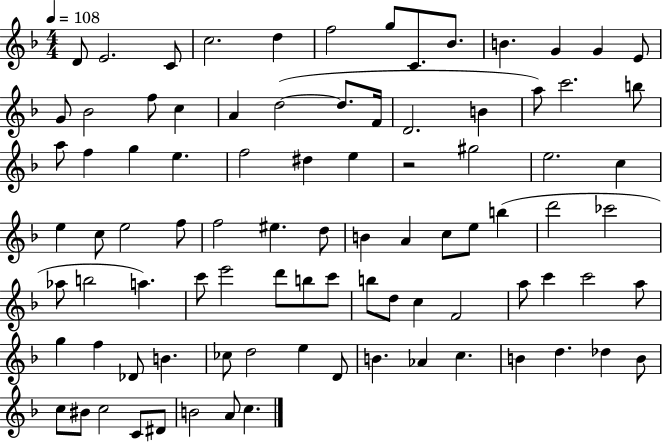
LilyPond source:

{
  \clef treble
  \numericTimeSignature
  \time 4/4
  \key f \major
  \tempo 4 = 108
  d'8 e'2. c'8 | c''2. d''4 | f''2 g''8 c'8. bes'8. | b'4. g'4 g'4 e'8 | \break g'8 bes'2 f''8 c''4 | a'4 d''2~( d''8. f'16 | d'2. b'4 | a''8) c'''2. b''8 | \break a''8 f''4 g''4 e''4. | f''2 dis''4 e''4 | r2 gis''2 | e''2. c''4 | \break e''4 c''8 e''2 f''8 | f''2 eis''4. d''8 | b'4 a'4 c''8 e''8 b''4( | d'''2 ces'''2 | \break aes''8 b''2 a''4.) | c'''8 e'''2 d'''8 b''8 c'''8 | b''8 d''8 c''4 f'2 | a''8 c'''4 c'''2 a''8 | \break g''4 f''4 des'8 b'4. | ces''8 d''2 e''4 d'8 | b'4. aes'4 c''4. | b'4 d''4. des''4 b'8 | \break c''8 bis'8 c''2 c'8 dis'8 | b'2 a'8 c''4. | \bar "|."
}